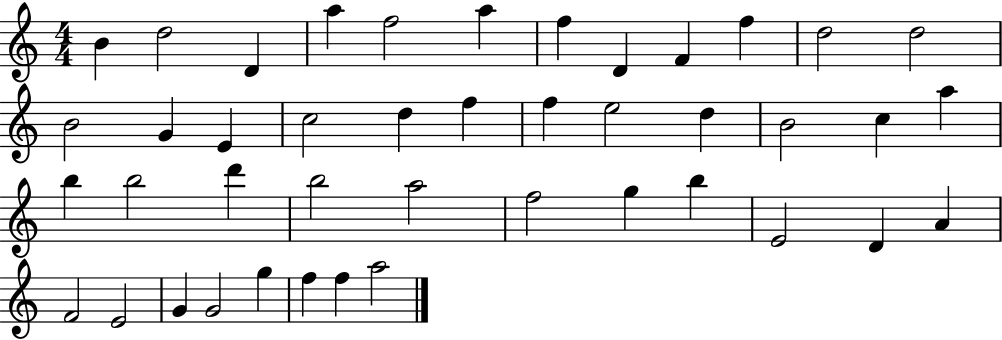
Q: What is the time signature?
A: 4/4